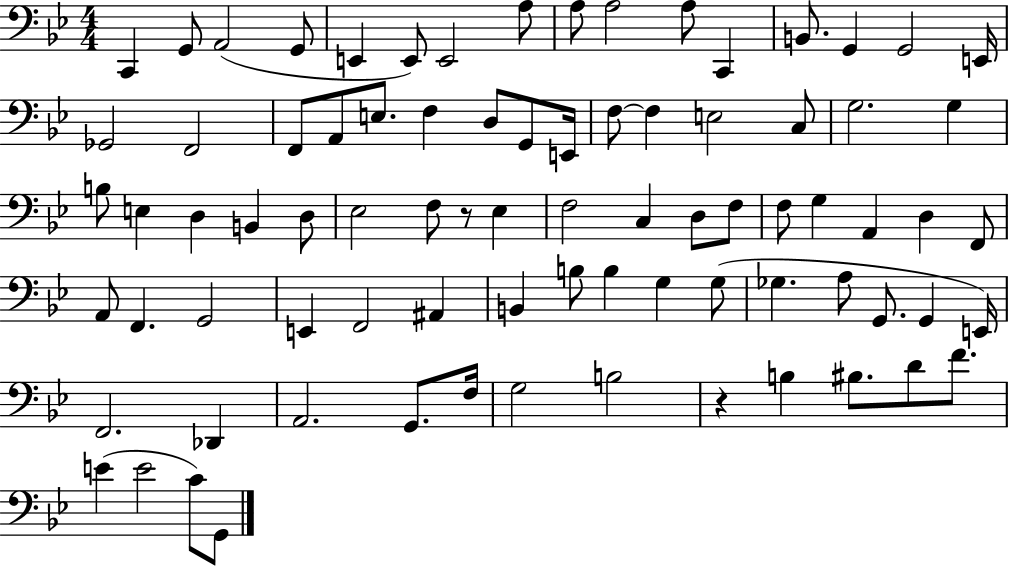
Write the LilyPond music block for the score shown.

{
  \clef bass
  \numericTimeSignature
  \time 4/4
  \key bes \major
  c,4 g,8 a,2( g,8 | e,4 e,8) e,2 a8 | a8 a2 a8 c,4 | b,8. g,4 g,2 e,16 | \break ges,2 f,2 | f,8 a,8 e8. f4 d8 g,8 e,16 | f8~ f4 e2 c8 | g2. g4 | \break b8 e4 d4 b,4 d8 | ees2 f8 r8 ees4 | f2 c4 d8 f8 | f8 g4 a,4 d4 f,8 | \break a,8 f,4. g,2 | e,4 f,2 ais,4 | b,4 b8 b4 g4 g8( | ges4. a8 g,8. g,4 e,16) | \break f,2. des,4 | a,2. g,8. f16 | g2 b2 | r4 b4 bis8. d'8 f'8. | \break e'4( e'2 c'8) g,8 | \bar "|."
}